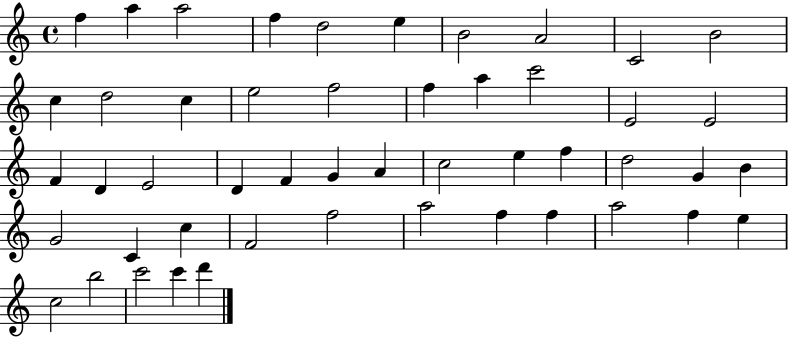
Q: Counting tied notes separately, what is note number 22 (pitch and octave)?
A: D4